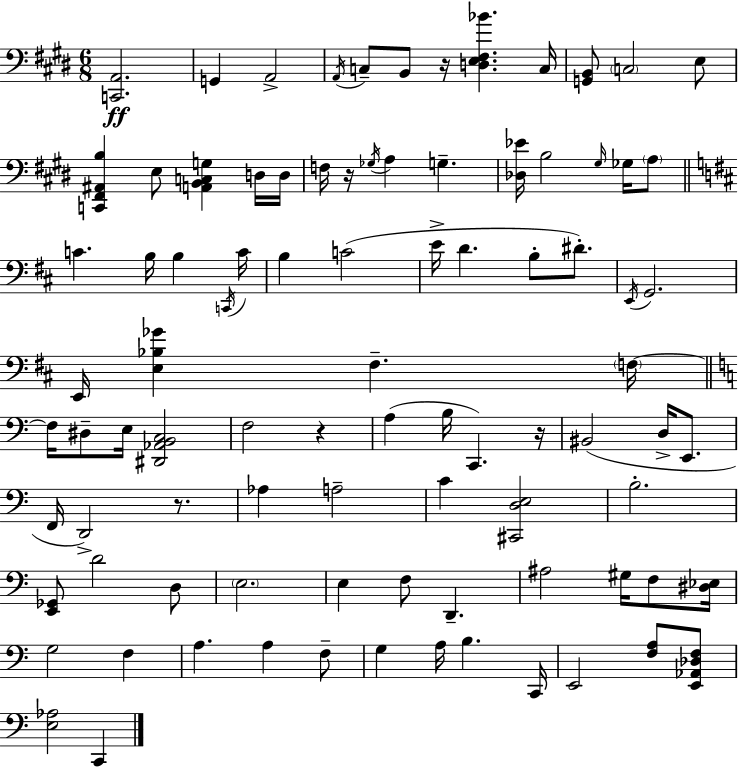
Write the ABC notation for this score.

X:1
T:
M:6/8
L:1/8
K:E clef=bass
!ff![=C,,A,,]6 | =G,,2 !accent!A,,4 | {/A,,/2} !tenuto!=C, B,, z/2 [=D,E,F,_B]3 =C,/2 | [=G,,B,,] =C,4 E, |
[=C,,F,,^A,,B,]2 E, [=A,,B,,=C,=G,]2 =D,/2 =D,/2 | =F,/2 z/2 {/_G,/2} A,2 !tenuto!=G,3 | [_D,_E]/2 B,4 {G,/2} _G,/2 A, ||
K:D clef=bass
=C3 B,/2 B,2 {/=C,,/2} =C/2 | B,2 (=C4 | !accent!E/2 D3 .B, .^D3/2) | {/E,,/2} G,,6 |
E,,/2 [E,_B,_G]2 !tenuto!F,3 =F,/2- ||
K:C clef=bass
F,/2 !tenuto!^D, E,/2 [^D,,_A,,B,,C,]4 | F,4 z2 | (A,2 B,/2 C,,3) z/2 | (^B,,4 !accent!D,/2 E,,3/2 |
F,,/2 !accent!D,,4) z3/2 | _A,2 !tenuto!=A,4 | C2 [^C,,D,E,]4 | .B,6 |
[E,,_G,,] D4 D, | E,6 | E,2 F, !tenuto!D,,3 | ^A,4 ^G,/2 F, [^D,_E,]/2 |
G,4 F,2 | A,3 A,2 !tenuto!F, | G,2 A,/2 B,3 C,,/2 | E,,4 [F,A,] [E,,_A,,_D,F,] |
[E,_A,]4 C,,2 |]